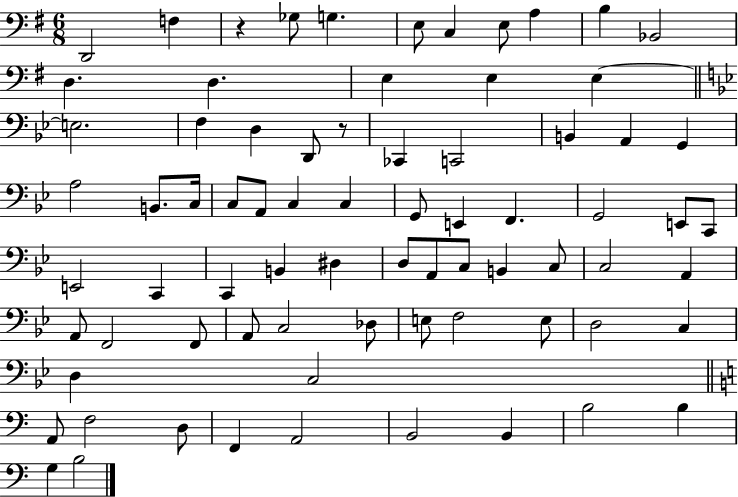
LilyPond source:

{
  \clef bass
  \numericTimeSignature
  \time 6/8
  \key g \major
  d,2 f4 | r4 ges8 g4. | e8 c4 e8 a4 | b4 bes,2 | \break d4. d4. | e4 e4 e4~ | \bar "||" \break \key g \minor e2. | f4 d4 d,8 r8 | ces,4 c,2 | b,4 a,4 g,4 | \break a2 b,8. c16 | c8 a,8 c4 c4 | g,8 e,4 f,4. | g,2 e,8 c,8 | \break e,2 c,4 | c,4 b,4 dis4 | d8 a,8 c8 b,4 c8 | c2 a,4 | \break a,8 f,2 f,8 | a,8 c2 des8 | e8 f2 e8 | d2 c4 | \break d4 c2 | \bar "||" \break \key c \major a,8 f2 d8 | f,4 a,2 | b,2 b,4 | b2 b4 | \break g4 b2 | \bar "|."
}